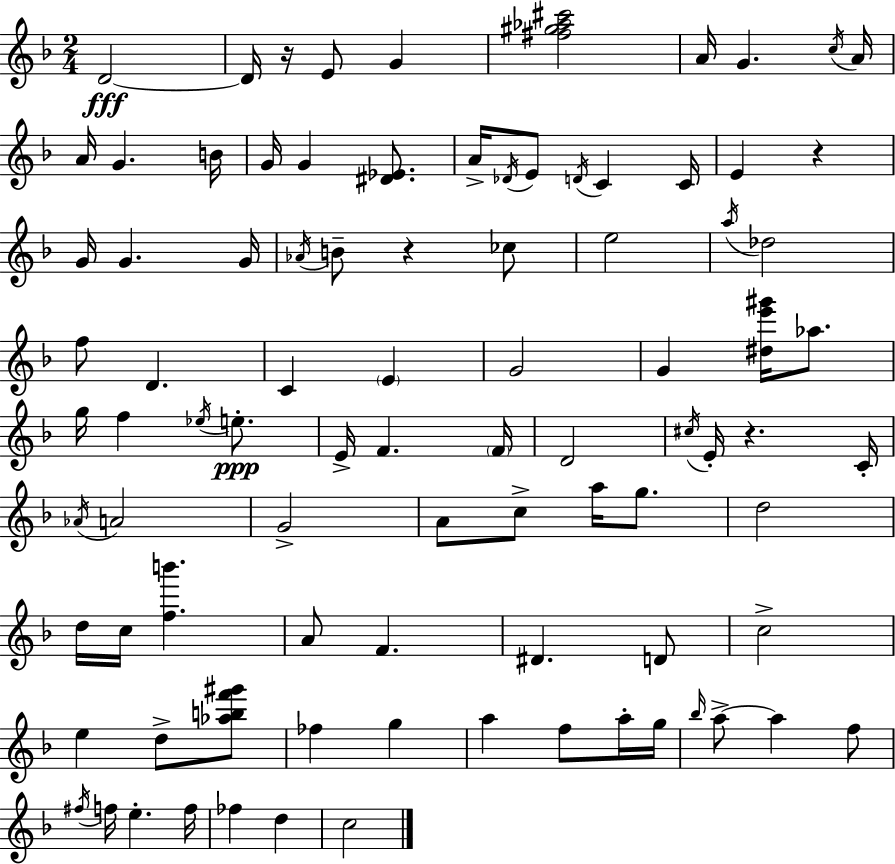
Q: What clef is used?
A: treble